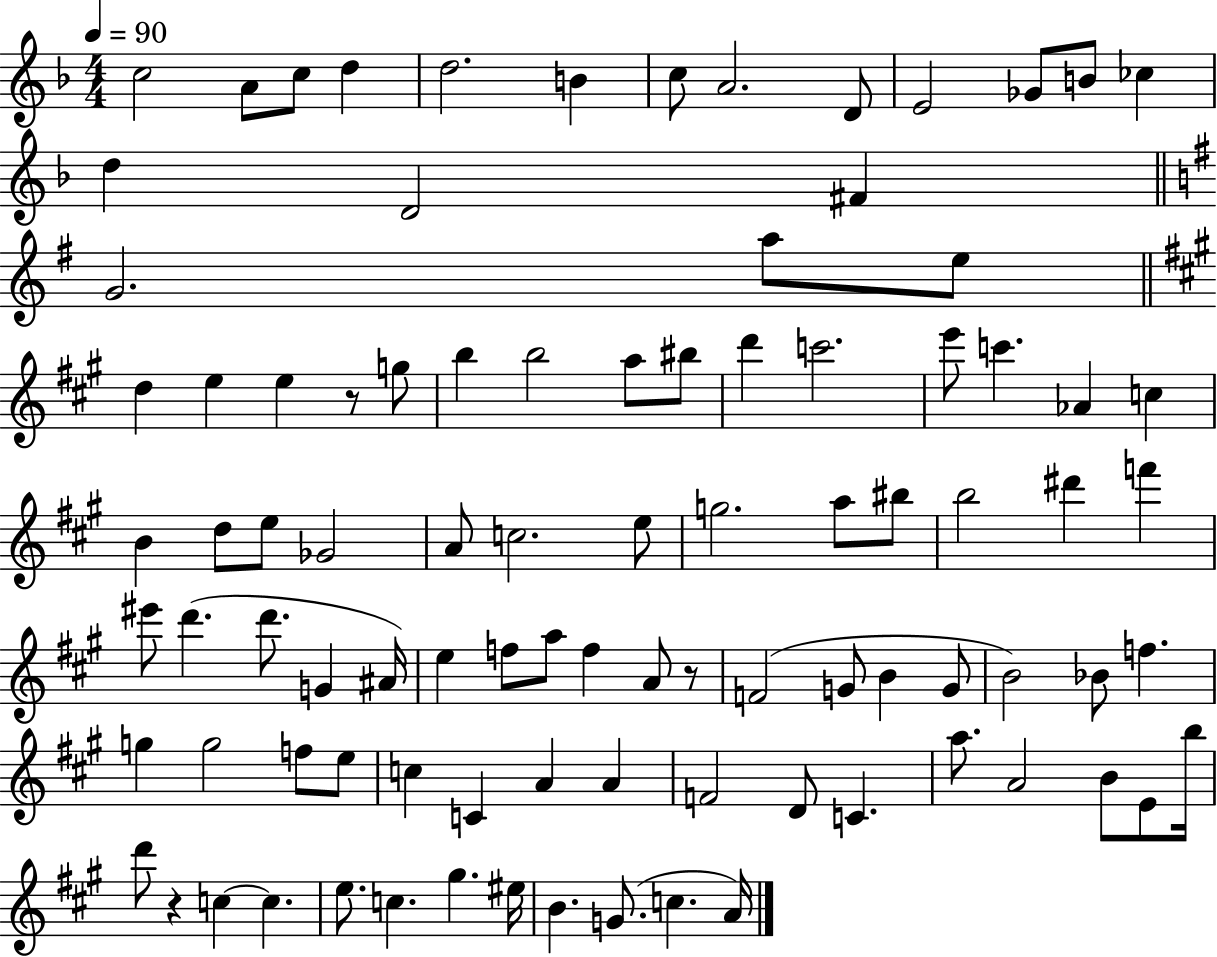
C5/h A4/e C5/e D5/q D5/h. B4/q C5/e A4/h. D4/e E4/h Gb4/e B4/e Cb5/q D5/q D4/h F#4/q G4/h. A5/e E5/e D5/q E5/q E5/q R/e G5/e B5/q B5/h A5/e B#5/e D6/q C6/h. E6/e C6/q. Ab4/q C5/q B4/q D5/e E5/e Gb4/h A4/e C5/h. E5/e G5/h. A5/e B#5/e B5/h D#6/q F6/q E#6/e D6/q. D6/e. G4/q A#4/s E5/q F5/e A5/e F5/q A4/e R/e F4/h G4/e B4/q G4/e B4/h Bb4/e F5/q. G5/q G5/h F5/e E5/e C5/q C4/q A4/q A4/q F4/h D4/e C4/q. A5/e. A4/h B4/e E4/e B5/s D6/e R/q C5/q C5/q. E5/e. C5/q. G#5/q. E#5/s B4/q. G4/e. C5/q. A4/s